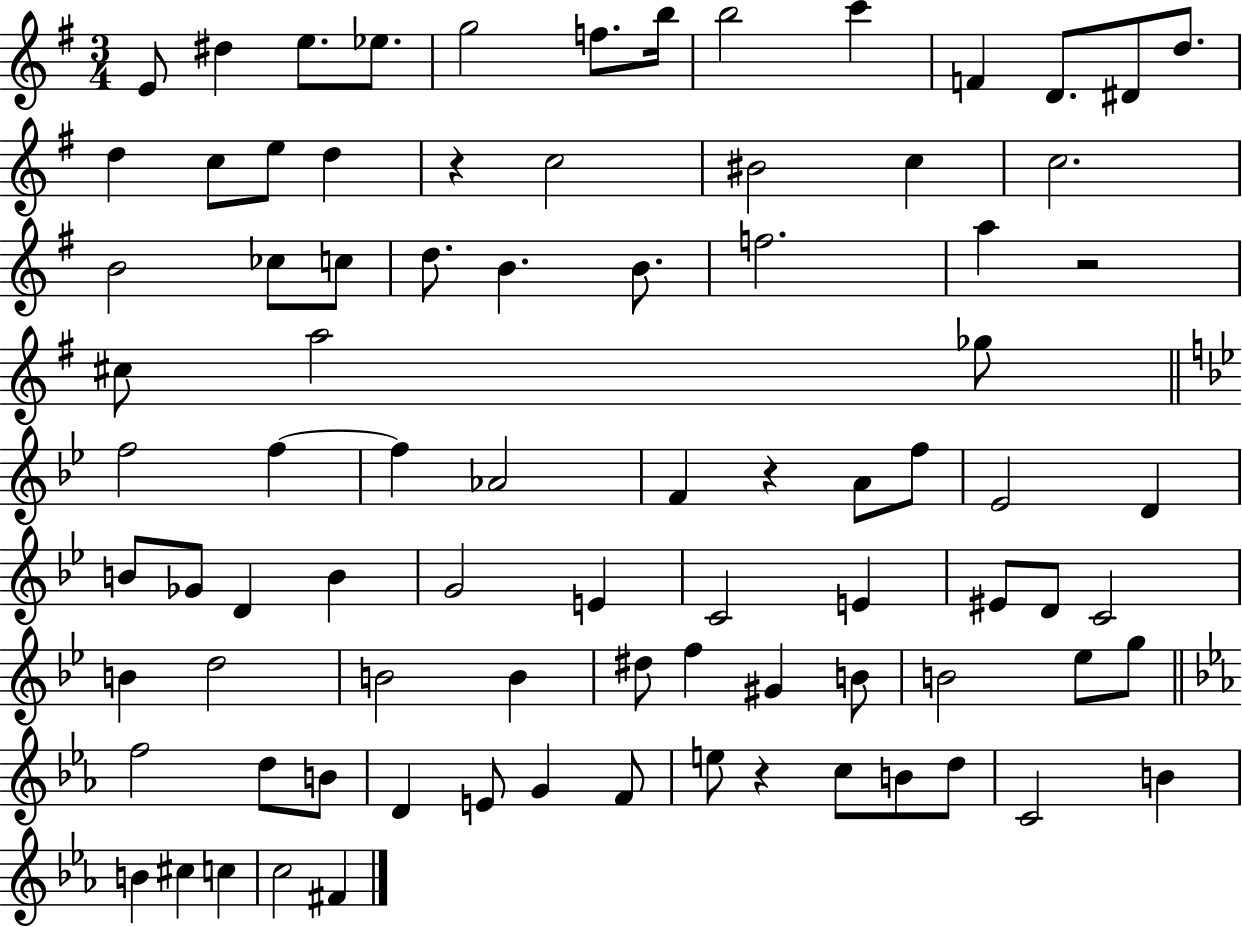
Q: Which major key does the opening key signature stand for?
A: G major